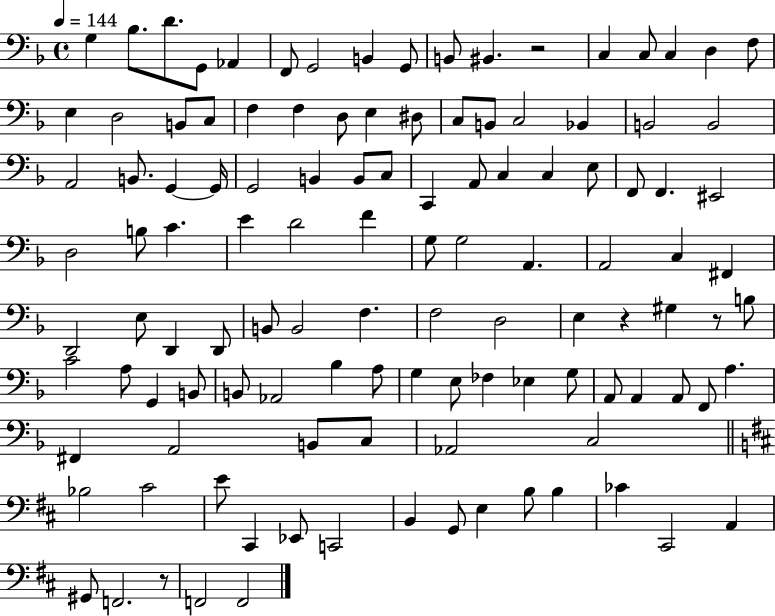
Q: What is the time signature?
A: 4/4